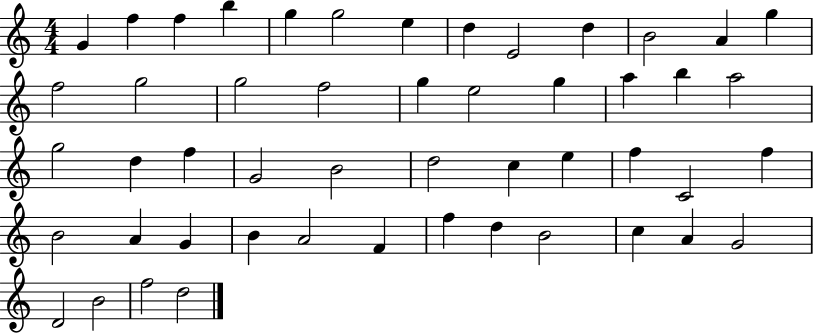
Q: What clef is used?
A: treble